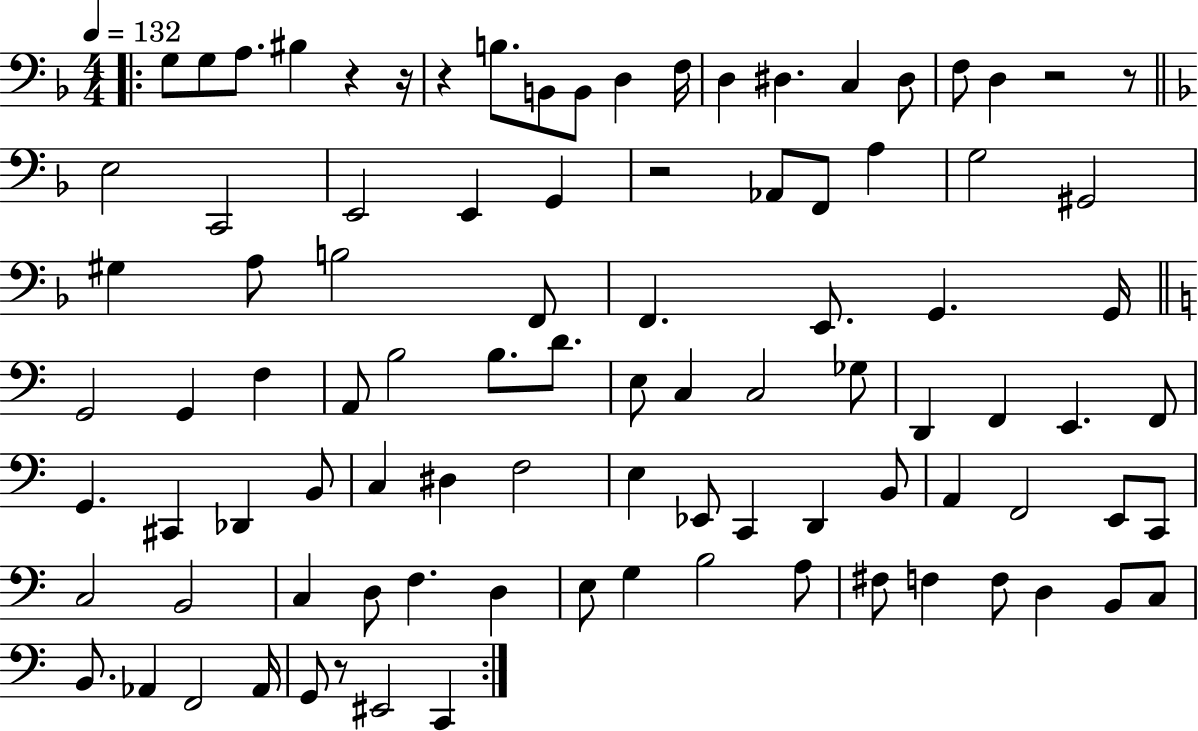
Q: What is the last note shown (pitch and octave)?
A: C2